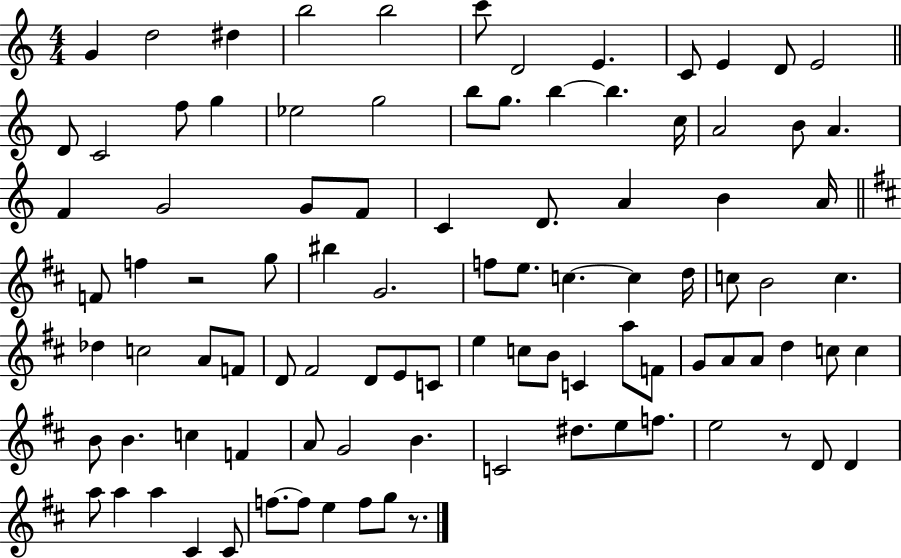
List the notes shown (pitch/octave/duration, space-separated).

G4/q D5/h D#5/q B5/h B5/h C6/e D4/h E4/q. C4/e E4/q D4/e E4/h D4/e C4/h F5/e G5/q Eb5/h G5/h B5/e G5/e. B5/q B5/q. C5/s A4/h B4/e A4/q. F4/q G4/h G4/e F4/e C4/q D4/e. A4/q B4/q A4/s F4/e F5/q R/h G5/e B#5/q G4/h. F5/e E5/e. C5/q. C5/q D5/s C5/e B4/h C5/q. Db5/q C5/h A4/e F4/e D4/e F#4/h D4/e E4/e C4/e E5/q C5/e B4/e C4/q A5/e F4/e G4/e A4/e A4/e D5/q C5/e C5/q B4/e B4/q. C5/q F4/q A4/e G4/h B4/q. C4/h D#5/e. E5/e F5/e. E5/h R/e D4/e D4/q A5/e A5/q A5/q C#4/q C#4/e F5/e. F5/e E5/q F5/e G5/e R/e.